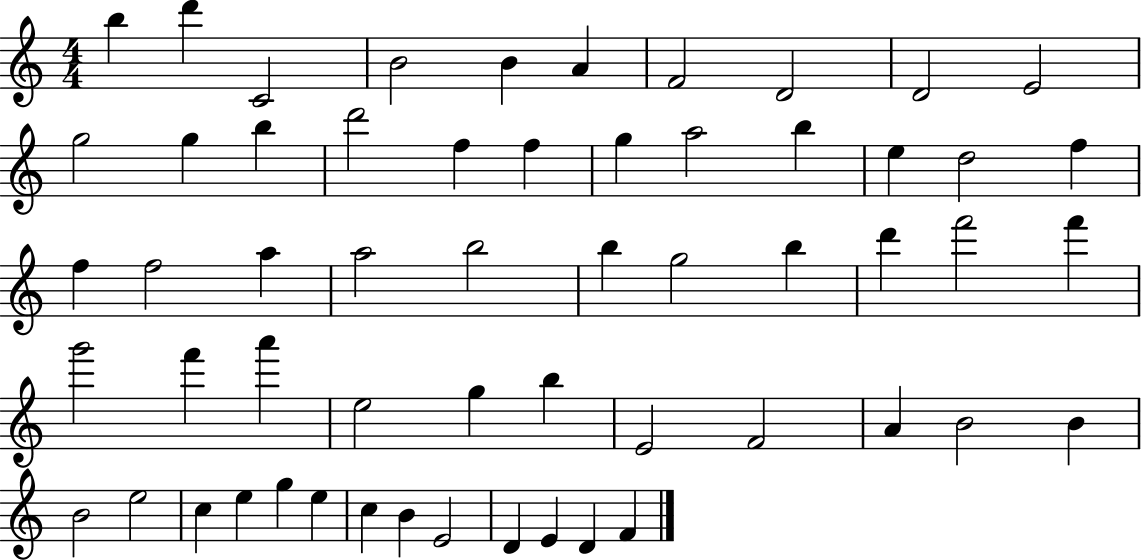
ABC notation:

X:1
T:
M:4/4
L:1/8
K:C
b2 d'2 C4 | B4 B2 A2 | F4 D4 | D4 E4 |
g4 g2 b2 | d'4 f2 f2 | g2 a4 b2 | e2 d4 f2 |
f2 f4 a2 | a4 b4 | b2 g4 b2 | d'2 f'4 f'2 |
g'4 f'2 a'2 | e4 g2 b2 | E4 F4 | A2 B4 B2 |
B4 e4 | c2 e2 g2 e2 | c2 B2 E4 | D2 E2 D2 F2 |]